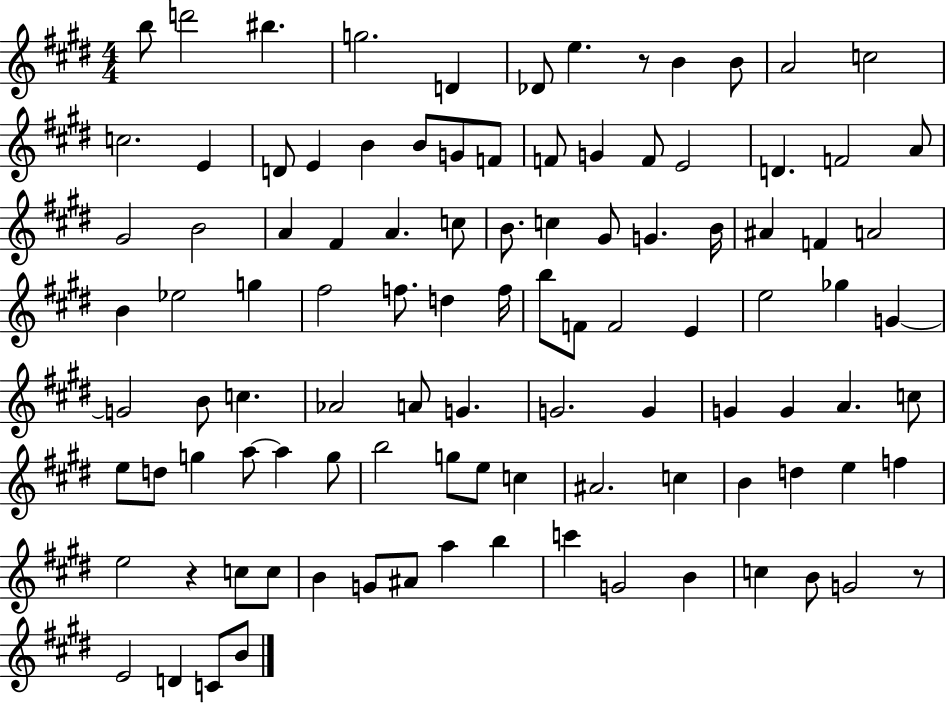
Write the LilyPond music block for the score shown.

{
  \clef treble
  \numericTimeSignature
  \time 4/4
  \key e \major
  b''8 d'''2 bis''4. | g''2. d'4 | des'8 e''4. r8 b'4 b'8 | a'2 c''2 | \break c''2. e'4 | d'8 e'4 b'4 b'8 g'8 f'8 | f'8 g'4 f'8 e'2 | d'4. f'2 a'8 | \break gis'2 b'2 | a'4 fis'4 a'4. c''8 | b'8. c''4 gis'8 g'4. b'16 | ais'4 f'4 a'2 | \break b'4 ees''2 g''4 | fis''2 f''8. d''4 f''16 | b''8 f'8 f'2 e'4 | e''2 ges''4 g'4~ | \break g'2 b'8 c''4. | aes'2 a'8 g'4. | g'2. g'4 | g'4 g'4 a'4. c''8 | \break e''8 d''8 g''4 a''8~ a''4 g''8 | b''2 g''8 e''8 c''4 | ais'2. c''4 | b'4 d''4 e''4 f''4 | \break e''2 r4 c''8 c''8 | b'4 g'8 ais'8 a''4 b''4 | c'''4 g'2 b'4 | c''4 b'8 g'2 r8 | \break e'2 d'4 c'8 b'8 | \bar "|."
}